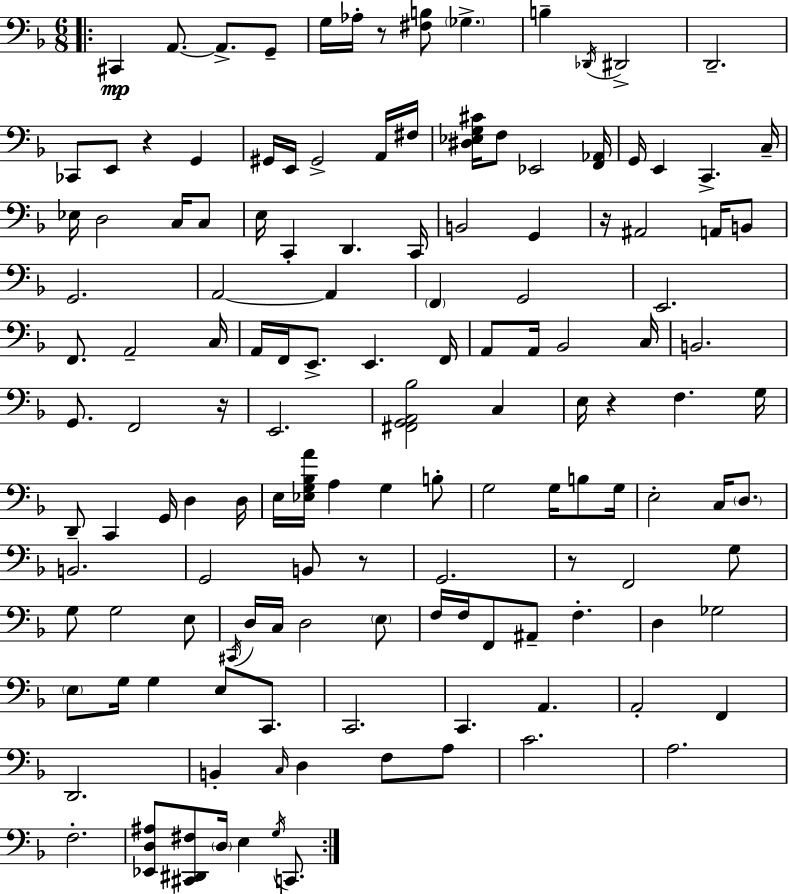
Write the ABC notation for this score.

X:1
T:
M:6/8
L:1/8
K:Dm clef=bass
|: !mp!^C,,2 A,,3/2- !accent!A,,3/2 !tenuto!G,, | G,/2 ._A,/2 z [^F,=B,] !accent!_G,3 | !tenuto!=B,2 {/_D,,/2} !accent!^D,,4 | !tenuto!D,,6 |
_C,, E,, z2 G,,2 | ^G,,/2 E,,/2 !accent!^G,,4 A,,/2 ^F,/2 | [^D,_E,G,^C]/2 F, _E,,4 [F,,_A,,]/2 | G,,/2 E,,2 !accent!C,,3 !tenuto!C,/2 |
_E,/2 D,4 C,/2 C, | E,/2 .C,,2 D,,3 C,,/2 | =B,,4 G,,2 | z/2 ^A,,4 =A,,/2 =B,, |
G,,6 | A,,4- A,,2 | F,,2 G,,4 | E,,6 |
F,,3/2 !tenuto!A,,4 C,/2 | A,,/2 F,,/2 !accent!E,,3/2 E,,3 F,,/2 | A,, A,,/2 B,,4 C,/2 | =B,,6 |
G,,3/2 F,,4 z/2 | E,,6 | [^F,,G,,A,,B,]4 C,2 | E,/2 z2 F,3 G,/2 |
!tenuto!D,, C,,2 G,,/2 D,2 D,/2 | E,/2 [_E,G,B,A]/2 A,2 G,2 .=B, | G,4 G,/2 =B, G,/2 | .E,4 C,/2 D,3/2 |
=B,,6 | G,,4 =B,, z | G,,6 | z F,,4 G, |
G, G,4 E, | {/^C,,/2} D,/2 =C,/2 D,4 E, | F,/2 F,/2 F,, !tenuto!^A,, .F,3 | D,2 _G,4 |
E, G,/2 G,2 E, C,,3/2 | C,,6 | C,,3 A,,3 | .A,,4 F,,2 |
D,,6 | .=B,,2 {C,/2} D,2 F, A, | C6 | A,6 |
.F,6 | [_E,,D,^A,] [^C,,^D,,^F,] =D,/2 =E,2 {/G,/2} =C,,3/2 :|